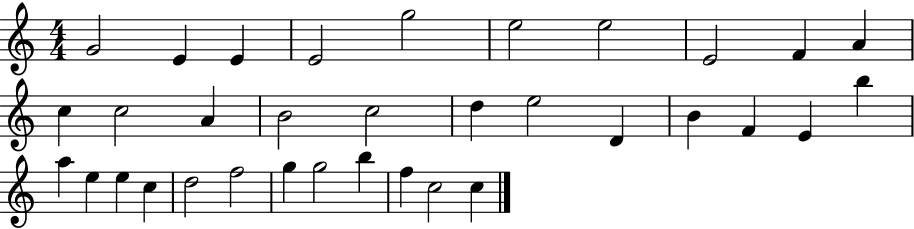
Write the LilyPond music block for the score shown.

{
  \clef treble
  \numericTimeSignature
  \time 4/4
  \key c \major
  g'2 e'4 e'4 | e'2 g''2 | e''2 e''2 | e'2 f'4 a'4 | \break c''4 c''2 a'4 | b'2 c''2 | d''4 e''2 d'4 | b'4 f'4 e'4 b''4 | \break a''4 e''4 e''4 c''4 | d''2 f''2 | g''4 g''2 b''4 | f''4 c''2 c''4 | \break \bar "|."
}